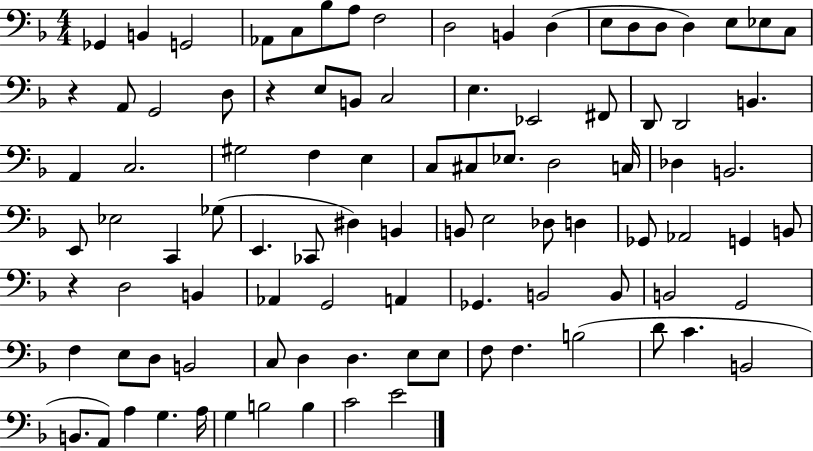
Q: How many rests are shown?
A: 3